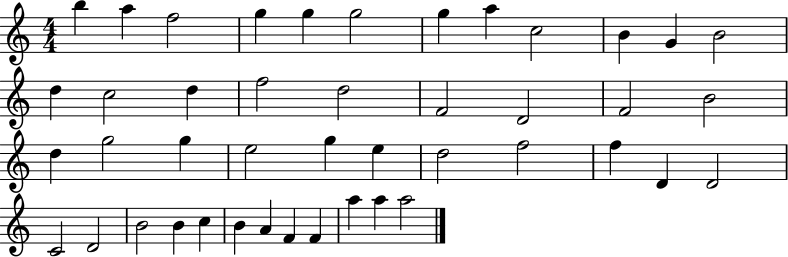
X:1
T:
M:4/4
L:1/8
K:C
b2 a2 f4 | g2 g2 g4 | g2 a2 c4 | B2 G2 B4 |
d2 c4 d2 | f4 d4 | F4 D4 | F4 B4 |
d2 g4 g2 | e4 g2 e2 | d4 f4 | f2 D2 D4 |
C4 D4 | B4 B2 c2 | B2 A2 F2 F2 | a2 a2 a4 |]